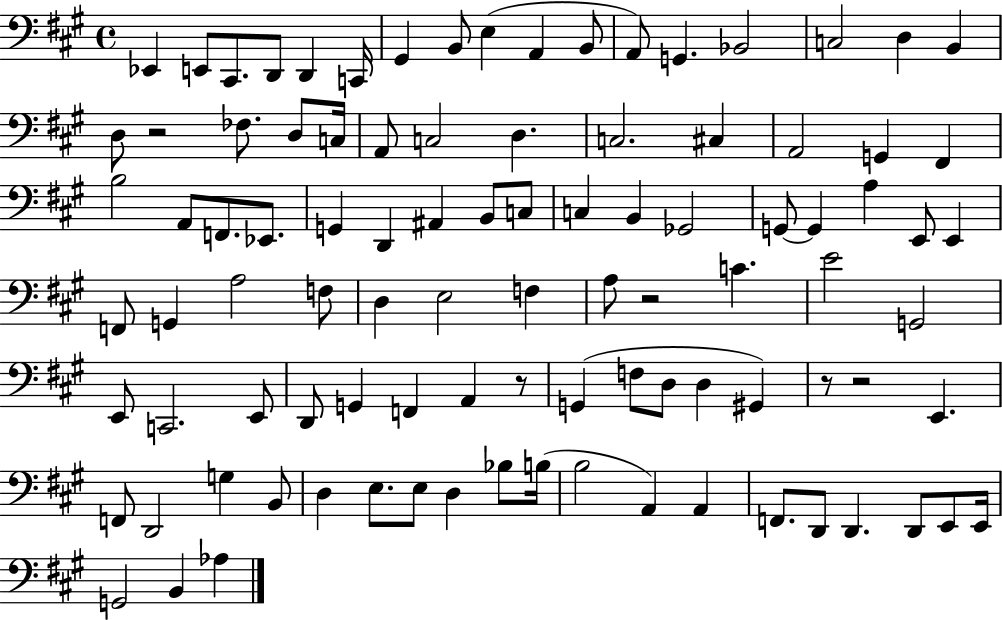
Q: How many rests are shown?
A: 5